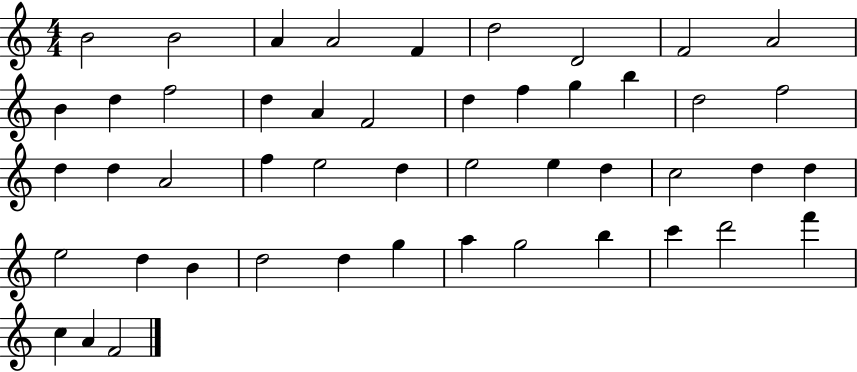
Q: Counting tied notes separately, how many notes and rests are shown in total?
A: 48